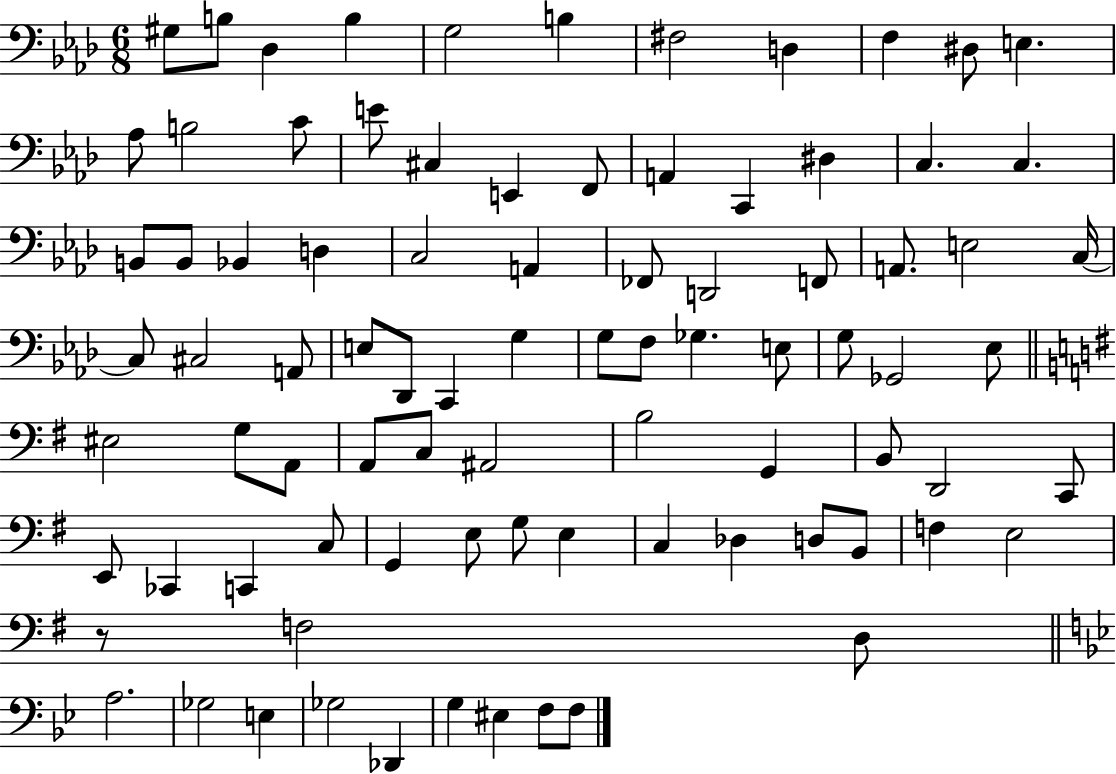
{
  \clef bass
  \numericTimeSignature
  \time 6/8
  \key aes \major
  gis8 b8 des4 b4 | g2 b4 | fis2 d4 | f4 dis8 e4. | \break aes8 b2 c'8 | e'8 cis4 e,4 f,8 | a,4 c,4 dis4 | c4. c4. | \break b,8 b,8 bes,4 d4 | c2 a,4 | fes,8 d,2 f,8 | a,8. e2 c16~ | \break c8 cis2 a,8 | e8 des,8 c,4 g4 | g8 f8 ges4. e8 | g8 ges,2 ees8 | \break \bar "||" \break \key g \major eis2 g8 a,8 | a,8 c8 ais,2 | b2 g,4 | b,8 d,2 c,8 | \break e,8 ces,4 c,4 c8 | g,4 e8 g8 e4 | c4 des4 d8 b,8 | f4 e2 | \break r8 f2 d8 | \bar "||" \break \key bes \major a2. | ges2 e4 | ges2 des,4 | g4 eis4 f8 f8 | \break \bar "|."
}